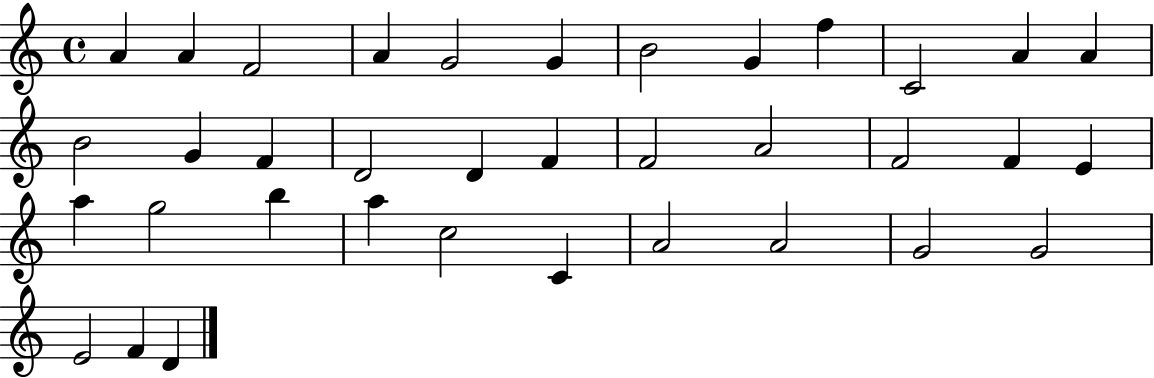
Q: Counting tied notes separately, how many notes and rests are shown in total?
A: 36